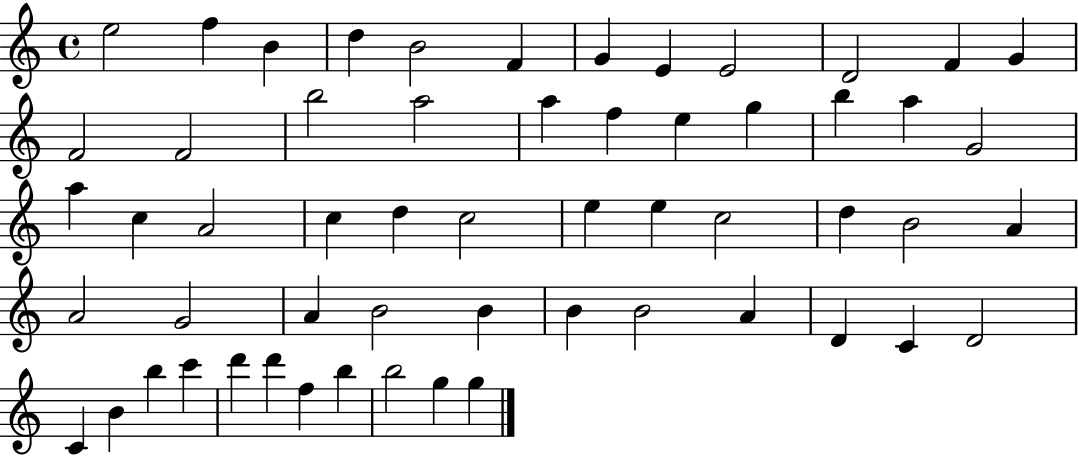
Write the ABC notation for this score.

X:1
T:
M:C
L:1/8
K:C
e4 f2 B2 | d2 B4 F2 | G2 E2 E4 | D4 F2 G2 |
F4 F4 | b4 a4 | a2 f2 e2 g2 | b2 a2 G4 |
a2 c2 A4 | c2 d2 c4 | e2 e2 c4 | d2 B4 A2 |
A4 G4 | A2 B4 B2 | B2 B4 A2 | D2 C2 D4 |
C2 B2 b2 c'2 | d'2 d'2 f2 b2 | b4 g2 g2 |]